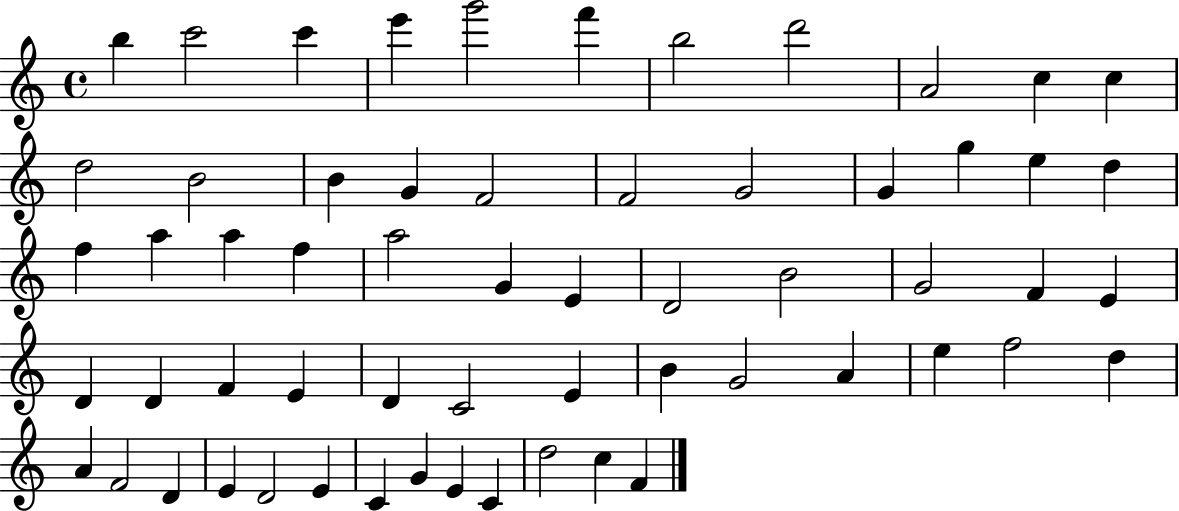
B5/q C6/h C6/q E6/q G6/h F6/q B5/h D6/h A4/h C5/q C5/q D5/h B4/h B4/q G4/q F4/h F4/h G4/h G4/q G5/q E5/q D5/q F5/q A5/q A5/q F5/q A5/h G4/q E4/q D4/h B4/h G4/h F4/q E4/q D4/q D4/q F4/q E4/q D4/q C4/h E4/q B4/q G4/h A4/q E5/q F5/h D5/q A4/q F4/h D4/q E4/q D4/h E4/q C4/q G4/q E4/q C4/q D5/h C5/q F4/q